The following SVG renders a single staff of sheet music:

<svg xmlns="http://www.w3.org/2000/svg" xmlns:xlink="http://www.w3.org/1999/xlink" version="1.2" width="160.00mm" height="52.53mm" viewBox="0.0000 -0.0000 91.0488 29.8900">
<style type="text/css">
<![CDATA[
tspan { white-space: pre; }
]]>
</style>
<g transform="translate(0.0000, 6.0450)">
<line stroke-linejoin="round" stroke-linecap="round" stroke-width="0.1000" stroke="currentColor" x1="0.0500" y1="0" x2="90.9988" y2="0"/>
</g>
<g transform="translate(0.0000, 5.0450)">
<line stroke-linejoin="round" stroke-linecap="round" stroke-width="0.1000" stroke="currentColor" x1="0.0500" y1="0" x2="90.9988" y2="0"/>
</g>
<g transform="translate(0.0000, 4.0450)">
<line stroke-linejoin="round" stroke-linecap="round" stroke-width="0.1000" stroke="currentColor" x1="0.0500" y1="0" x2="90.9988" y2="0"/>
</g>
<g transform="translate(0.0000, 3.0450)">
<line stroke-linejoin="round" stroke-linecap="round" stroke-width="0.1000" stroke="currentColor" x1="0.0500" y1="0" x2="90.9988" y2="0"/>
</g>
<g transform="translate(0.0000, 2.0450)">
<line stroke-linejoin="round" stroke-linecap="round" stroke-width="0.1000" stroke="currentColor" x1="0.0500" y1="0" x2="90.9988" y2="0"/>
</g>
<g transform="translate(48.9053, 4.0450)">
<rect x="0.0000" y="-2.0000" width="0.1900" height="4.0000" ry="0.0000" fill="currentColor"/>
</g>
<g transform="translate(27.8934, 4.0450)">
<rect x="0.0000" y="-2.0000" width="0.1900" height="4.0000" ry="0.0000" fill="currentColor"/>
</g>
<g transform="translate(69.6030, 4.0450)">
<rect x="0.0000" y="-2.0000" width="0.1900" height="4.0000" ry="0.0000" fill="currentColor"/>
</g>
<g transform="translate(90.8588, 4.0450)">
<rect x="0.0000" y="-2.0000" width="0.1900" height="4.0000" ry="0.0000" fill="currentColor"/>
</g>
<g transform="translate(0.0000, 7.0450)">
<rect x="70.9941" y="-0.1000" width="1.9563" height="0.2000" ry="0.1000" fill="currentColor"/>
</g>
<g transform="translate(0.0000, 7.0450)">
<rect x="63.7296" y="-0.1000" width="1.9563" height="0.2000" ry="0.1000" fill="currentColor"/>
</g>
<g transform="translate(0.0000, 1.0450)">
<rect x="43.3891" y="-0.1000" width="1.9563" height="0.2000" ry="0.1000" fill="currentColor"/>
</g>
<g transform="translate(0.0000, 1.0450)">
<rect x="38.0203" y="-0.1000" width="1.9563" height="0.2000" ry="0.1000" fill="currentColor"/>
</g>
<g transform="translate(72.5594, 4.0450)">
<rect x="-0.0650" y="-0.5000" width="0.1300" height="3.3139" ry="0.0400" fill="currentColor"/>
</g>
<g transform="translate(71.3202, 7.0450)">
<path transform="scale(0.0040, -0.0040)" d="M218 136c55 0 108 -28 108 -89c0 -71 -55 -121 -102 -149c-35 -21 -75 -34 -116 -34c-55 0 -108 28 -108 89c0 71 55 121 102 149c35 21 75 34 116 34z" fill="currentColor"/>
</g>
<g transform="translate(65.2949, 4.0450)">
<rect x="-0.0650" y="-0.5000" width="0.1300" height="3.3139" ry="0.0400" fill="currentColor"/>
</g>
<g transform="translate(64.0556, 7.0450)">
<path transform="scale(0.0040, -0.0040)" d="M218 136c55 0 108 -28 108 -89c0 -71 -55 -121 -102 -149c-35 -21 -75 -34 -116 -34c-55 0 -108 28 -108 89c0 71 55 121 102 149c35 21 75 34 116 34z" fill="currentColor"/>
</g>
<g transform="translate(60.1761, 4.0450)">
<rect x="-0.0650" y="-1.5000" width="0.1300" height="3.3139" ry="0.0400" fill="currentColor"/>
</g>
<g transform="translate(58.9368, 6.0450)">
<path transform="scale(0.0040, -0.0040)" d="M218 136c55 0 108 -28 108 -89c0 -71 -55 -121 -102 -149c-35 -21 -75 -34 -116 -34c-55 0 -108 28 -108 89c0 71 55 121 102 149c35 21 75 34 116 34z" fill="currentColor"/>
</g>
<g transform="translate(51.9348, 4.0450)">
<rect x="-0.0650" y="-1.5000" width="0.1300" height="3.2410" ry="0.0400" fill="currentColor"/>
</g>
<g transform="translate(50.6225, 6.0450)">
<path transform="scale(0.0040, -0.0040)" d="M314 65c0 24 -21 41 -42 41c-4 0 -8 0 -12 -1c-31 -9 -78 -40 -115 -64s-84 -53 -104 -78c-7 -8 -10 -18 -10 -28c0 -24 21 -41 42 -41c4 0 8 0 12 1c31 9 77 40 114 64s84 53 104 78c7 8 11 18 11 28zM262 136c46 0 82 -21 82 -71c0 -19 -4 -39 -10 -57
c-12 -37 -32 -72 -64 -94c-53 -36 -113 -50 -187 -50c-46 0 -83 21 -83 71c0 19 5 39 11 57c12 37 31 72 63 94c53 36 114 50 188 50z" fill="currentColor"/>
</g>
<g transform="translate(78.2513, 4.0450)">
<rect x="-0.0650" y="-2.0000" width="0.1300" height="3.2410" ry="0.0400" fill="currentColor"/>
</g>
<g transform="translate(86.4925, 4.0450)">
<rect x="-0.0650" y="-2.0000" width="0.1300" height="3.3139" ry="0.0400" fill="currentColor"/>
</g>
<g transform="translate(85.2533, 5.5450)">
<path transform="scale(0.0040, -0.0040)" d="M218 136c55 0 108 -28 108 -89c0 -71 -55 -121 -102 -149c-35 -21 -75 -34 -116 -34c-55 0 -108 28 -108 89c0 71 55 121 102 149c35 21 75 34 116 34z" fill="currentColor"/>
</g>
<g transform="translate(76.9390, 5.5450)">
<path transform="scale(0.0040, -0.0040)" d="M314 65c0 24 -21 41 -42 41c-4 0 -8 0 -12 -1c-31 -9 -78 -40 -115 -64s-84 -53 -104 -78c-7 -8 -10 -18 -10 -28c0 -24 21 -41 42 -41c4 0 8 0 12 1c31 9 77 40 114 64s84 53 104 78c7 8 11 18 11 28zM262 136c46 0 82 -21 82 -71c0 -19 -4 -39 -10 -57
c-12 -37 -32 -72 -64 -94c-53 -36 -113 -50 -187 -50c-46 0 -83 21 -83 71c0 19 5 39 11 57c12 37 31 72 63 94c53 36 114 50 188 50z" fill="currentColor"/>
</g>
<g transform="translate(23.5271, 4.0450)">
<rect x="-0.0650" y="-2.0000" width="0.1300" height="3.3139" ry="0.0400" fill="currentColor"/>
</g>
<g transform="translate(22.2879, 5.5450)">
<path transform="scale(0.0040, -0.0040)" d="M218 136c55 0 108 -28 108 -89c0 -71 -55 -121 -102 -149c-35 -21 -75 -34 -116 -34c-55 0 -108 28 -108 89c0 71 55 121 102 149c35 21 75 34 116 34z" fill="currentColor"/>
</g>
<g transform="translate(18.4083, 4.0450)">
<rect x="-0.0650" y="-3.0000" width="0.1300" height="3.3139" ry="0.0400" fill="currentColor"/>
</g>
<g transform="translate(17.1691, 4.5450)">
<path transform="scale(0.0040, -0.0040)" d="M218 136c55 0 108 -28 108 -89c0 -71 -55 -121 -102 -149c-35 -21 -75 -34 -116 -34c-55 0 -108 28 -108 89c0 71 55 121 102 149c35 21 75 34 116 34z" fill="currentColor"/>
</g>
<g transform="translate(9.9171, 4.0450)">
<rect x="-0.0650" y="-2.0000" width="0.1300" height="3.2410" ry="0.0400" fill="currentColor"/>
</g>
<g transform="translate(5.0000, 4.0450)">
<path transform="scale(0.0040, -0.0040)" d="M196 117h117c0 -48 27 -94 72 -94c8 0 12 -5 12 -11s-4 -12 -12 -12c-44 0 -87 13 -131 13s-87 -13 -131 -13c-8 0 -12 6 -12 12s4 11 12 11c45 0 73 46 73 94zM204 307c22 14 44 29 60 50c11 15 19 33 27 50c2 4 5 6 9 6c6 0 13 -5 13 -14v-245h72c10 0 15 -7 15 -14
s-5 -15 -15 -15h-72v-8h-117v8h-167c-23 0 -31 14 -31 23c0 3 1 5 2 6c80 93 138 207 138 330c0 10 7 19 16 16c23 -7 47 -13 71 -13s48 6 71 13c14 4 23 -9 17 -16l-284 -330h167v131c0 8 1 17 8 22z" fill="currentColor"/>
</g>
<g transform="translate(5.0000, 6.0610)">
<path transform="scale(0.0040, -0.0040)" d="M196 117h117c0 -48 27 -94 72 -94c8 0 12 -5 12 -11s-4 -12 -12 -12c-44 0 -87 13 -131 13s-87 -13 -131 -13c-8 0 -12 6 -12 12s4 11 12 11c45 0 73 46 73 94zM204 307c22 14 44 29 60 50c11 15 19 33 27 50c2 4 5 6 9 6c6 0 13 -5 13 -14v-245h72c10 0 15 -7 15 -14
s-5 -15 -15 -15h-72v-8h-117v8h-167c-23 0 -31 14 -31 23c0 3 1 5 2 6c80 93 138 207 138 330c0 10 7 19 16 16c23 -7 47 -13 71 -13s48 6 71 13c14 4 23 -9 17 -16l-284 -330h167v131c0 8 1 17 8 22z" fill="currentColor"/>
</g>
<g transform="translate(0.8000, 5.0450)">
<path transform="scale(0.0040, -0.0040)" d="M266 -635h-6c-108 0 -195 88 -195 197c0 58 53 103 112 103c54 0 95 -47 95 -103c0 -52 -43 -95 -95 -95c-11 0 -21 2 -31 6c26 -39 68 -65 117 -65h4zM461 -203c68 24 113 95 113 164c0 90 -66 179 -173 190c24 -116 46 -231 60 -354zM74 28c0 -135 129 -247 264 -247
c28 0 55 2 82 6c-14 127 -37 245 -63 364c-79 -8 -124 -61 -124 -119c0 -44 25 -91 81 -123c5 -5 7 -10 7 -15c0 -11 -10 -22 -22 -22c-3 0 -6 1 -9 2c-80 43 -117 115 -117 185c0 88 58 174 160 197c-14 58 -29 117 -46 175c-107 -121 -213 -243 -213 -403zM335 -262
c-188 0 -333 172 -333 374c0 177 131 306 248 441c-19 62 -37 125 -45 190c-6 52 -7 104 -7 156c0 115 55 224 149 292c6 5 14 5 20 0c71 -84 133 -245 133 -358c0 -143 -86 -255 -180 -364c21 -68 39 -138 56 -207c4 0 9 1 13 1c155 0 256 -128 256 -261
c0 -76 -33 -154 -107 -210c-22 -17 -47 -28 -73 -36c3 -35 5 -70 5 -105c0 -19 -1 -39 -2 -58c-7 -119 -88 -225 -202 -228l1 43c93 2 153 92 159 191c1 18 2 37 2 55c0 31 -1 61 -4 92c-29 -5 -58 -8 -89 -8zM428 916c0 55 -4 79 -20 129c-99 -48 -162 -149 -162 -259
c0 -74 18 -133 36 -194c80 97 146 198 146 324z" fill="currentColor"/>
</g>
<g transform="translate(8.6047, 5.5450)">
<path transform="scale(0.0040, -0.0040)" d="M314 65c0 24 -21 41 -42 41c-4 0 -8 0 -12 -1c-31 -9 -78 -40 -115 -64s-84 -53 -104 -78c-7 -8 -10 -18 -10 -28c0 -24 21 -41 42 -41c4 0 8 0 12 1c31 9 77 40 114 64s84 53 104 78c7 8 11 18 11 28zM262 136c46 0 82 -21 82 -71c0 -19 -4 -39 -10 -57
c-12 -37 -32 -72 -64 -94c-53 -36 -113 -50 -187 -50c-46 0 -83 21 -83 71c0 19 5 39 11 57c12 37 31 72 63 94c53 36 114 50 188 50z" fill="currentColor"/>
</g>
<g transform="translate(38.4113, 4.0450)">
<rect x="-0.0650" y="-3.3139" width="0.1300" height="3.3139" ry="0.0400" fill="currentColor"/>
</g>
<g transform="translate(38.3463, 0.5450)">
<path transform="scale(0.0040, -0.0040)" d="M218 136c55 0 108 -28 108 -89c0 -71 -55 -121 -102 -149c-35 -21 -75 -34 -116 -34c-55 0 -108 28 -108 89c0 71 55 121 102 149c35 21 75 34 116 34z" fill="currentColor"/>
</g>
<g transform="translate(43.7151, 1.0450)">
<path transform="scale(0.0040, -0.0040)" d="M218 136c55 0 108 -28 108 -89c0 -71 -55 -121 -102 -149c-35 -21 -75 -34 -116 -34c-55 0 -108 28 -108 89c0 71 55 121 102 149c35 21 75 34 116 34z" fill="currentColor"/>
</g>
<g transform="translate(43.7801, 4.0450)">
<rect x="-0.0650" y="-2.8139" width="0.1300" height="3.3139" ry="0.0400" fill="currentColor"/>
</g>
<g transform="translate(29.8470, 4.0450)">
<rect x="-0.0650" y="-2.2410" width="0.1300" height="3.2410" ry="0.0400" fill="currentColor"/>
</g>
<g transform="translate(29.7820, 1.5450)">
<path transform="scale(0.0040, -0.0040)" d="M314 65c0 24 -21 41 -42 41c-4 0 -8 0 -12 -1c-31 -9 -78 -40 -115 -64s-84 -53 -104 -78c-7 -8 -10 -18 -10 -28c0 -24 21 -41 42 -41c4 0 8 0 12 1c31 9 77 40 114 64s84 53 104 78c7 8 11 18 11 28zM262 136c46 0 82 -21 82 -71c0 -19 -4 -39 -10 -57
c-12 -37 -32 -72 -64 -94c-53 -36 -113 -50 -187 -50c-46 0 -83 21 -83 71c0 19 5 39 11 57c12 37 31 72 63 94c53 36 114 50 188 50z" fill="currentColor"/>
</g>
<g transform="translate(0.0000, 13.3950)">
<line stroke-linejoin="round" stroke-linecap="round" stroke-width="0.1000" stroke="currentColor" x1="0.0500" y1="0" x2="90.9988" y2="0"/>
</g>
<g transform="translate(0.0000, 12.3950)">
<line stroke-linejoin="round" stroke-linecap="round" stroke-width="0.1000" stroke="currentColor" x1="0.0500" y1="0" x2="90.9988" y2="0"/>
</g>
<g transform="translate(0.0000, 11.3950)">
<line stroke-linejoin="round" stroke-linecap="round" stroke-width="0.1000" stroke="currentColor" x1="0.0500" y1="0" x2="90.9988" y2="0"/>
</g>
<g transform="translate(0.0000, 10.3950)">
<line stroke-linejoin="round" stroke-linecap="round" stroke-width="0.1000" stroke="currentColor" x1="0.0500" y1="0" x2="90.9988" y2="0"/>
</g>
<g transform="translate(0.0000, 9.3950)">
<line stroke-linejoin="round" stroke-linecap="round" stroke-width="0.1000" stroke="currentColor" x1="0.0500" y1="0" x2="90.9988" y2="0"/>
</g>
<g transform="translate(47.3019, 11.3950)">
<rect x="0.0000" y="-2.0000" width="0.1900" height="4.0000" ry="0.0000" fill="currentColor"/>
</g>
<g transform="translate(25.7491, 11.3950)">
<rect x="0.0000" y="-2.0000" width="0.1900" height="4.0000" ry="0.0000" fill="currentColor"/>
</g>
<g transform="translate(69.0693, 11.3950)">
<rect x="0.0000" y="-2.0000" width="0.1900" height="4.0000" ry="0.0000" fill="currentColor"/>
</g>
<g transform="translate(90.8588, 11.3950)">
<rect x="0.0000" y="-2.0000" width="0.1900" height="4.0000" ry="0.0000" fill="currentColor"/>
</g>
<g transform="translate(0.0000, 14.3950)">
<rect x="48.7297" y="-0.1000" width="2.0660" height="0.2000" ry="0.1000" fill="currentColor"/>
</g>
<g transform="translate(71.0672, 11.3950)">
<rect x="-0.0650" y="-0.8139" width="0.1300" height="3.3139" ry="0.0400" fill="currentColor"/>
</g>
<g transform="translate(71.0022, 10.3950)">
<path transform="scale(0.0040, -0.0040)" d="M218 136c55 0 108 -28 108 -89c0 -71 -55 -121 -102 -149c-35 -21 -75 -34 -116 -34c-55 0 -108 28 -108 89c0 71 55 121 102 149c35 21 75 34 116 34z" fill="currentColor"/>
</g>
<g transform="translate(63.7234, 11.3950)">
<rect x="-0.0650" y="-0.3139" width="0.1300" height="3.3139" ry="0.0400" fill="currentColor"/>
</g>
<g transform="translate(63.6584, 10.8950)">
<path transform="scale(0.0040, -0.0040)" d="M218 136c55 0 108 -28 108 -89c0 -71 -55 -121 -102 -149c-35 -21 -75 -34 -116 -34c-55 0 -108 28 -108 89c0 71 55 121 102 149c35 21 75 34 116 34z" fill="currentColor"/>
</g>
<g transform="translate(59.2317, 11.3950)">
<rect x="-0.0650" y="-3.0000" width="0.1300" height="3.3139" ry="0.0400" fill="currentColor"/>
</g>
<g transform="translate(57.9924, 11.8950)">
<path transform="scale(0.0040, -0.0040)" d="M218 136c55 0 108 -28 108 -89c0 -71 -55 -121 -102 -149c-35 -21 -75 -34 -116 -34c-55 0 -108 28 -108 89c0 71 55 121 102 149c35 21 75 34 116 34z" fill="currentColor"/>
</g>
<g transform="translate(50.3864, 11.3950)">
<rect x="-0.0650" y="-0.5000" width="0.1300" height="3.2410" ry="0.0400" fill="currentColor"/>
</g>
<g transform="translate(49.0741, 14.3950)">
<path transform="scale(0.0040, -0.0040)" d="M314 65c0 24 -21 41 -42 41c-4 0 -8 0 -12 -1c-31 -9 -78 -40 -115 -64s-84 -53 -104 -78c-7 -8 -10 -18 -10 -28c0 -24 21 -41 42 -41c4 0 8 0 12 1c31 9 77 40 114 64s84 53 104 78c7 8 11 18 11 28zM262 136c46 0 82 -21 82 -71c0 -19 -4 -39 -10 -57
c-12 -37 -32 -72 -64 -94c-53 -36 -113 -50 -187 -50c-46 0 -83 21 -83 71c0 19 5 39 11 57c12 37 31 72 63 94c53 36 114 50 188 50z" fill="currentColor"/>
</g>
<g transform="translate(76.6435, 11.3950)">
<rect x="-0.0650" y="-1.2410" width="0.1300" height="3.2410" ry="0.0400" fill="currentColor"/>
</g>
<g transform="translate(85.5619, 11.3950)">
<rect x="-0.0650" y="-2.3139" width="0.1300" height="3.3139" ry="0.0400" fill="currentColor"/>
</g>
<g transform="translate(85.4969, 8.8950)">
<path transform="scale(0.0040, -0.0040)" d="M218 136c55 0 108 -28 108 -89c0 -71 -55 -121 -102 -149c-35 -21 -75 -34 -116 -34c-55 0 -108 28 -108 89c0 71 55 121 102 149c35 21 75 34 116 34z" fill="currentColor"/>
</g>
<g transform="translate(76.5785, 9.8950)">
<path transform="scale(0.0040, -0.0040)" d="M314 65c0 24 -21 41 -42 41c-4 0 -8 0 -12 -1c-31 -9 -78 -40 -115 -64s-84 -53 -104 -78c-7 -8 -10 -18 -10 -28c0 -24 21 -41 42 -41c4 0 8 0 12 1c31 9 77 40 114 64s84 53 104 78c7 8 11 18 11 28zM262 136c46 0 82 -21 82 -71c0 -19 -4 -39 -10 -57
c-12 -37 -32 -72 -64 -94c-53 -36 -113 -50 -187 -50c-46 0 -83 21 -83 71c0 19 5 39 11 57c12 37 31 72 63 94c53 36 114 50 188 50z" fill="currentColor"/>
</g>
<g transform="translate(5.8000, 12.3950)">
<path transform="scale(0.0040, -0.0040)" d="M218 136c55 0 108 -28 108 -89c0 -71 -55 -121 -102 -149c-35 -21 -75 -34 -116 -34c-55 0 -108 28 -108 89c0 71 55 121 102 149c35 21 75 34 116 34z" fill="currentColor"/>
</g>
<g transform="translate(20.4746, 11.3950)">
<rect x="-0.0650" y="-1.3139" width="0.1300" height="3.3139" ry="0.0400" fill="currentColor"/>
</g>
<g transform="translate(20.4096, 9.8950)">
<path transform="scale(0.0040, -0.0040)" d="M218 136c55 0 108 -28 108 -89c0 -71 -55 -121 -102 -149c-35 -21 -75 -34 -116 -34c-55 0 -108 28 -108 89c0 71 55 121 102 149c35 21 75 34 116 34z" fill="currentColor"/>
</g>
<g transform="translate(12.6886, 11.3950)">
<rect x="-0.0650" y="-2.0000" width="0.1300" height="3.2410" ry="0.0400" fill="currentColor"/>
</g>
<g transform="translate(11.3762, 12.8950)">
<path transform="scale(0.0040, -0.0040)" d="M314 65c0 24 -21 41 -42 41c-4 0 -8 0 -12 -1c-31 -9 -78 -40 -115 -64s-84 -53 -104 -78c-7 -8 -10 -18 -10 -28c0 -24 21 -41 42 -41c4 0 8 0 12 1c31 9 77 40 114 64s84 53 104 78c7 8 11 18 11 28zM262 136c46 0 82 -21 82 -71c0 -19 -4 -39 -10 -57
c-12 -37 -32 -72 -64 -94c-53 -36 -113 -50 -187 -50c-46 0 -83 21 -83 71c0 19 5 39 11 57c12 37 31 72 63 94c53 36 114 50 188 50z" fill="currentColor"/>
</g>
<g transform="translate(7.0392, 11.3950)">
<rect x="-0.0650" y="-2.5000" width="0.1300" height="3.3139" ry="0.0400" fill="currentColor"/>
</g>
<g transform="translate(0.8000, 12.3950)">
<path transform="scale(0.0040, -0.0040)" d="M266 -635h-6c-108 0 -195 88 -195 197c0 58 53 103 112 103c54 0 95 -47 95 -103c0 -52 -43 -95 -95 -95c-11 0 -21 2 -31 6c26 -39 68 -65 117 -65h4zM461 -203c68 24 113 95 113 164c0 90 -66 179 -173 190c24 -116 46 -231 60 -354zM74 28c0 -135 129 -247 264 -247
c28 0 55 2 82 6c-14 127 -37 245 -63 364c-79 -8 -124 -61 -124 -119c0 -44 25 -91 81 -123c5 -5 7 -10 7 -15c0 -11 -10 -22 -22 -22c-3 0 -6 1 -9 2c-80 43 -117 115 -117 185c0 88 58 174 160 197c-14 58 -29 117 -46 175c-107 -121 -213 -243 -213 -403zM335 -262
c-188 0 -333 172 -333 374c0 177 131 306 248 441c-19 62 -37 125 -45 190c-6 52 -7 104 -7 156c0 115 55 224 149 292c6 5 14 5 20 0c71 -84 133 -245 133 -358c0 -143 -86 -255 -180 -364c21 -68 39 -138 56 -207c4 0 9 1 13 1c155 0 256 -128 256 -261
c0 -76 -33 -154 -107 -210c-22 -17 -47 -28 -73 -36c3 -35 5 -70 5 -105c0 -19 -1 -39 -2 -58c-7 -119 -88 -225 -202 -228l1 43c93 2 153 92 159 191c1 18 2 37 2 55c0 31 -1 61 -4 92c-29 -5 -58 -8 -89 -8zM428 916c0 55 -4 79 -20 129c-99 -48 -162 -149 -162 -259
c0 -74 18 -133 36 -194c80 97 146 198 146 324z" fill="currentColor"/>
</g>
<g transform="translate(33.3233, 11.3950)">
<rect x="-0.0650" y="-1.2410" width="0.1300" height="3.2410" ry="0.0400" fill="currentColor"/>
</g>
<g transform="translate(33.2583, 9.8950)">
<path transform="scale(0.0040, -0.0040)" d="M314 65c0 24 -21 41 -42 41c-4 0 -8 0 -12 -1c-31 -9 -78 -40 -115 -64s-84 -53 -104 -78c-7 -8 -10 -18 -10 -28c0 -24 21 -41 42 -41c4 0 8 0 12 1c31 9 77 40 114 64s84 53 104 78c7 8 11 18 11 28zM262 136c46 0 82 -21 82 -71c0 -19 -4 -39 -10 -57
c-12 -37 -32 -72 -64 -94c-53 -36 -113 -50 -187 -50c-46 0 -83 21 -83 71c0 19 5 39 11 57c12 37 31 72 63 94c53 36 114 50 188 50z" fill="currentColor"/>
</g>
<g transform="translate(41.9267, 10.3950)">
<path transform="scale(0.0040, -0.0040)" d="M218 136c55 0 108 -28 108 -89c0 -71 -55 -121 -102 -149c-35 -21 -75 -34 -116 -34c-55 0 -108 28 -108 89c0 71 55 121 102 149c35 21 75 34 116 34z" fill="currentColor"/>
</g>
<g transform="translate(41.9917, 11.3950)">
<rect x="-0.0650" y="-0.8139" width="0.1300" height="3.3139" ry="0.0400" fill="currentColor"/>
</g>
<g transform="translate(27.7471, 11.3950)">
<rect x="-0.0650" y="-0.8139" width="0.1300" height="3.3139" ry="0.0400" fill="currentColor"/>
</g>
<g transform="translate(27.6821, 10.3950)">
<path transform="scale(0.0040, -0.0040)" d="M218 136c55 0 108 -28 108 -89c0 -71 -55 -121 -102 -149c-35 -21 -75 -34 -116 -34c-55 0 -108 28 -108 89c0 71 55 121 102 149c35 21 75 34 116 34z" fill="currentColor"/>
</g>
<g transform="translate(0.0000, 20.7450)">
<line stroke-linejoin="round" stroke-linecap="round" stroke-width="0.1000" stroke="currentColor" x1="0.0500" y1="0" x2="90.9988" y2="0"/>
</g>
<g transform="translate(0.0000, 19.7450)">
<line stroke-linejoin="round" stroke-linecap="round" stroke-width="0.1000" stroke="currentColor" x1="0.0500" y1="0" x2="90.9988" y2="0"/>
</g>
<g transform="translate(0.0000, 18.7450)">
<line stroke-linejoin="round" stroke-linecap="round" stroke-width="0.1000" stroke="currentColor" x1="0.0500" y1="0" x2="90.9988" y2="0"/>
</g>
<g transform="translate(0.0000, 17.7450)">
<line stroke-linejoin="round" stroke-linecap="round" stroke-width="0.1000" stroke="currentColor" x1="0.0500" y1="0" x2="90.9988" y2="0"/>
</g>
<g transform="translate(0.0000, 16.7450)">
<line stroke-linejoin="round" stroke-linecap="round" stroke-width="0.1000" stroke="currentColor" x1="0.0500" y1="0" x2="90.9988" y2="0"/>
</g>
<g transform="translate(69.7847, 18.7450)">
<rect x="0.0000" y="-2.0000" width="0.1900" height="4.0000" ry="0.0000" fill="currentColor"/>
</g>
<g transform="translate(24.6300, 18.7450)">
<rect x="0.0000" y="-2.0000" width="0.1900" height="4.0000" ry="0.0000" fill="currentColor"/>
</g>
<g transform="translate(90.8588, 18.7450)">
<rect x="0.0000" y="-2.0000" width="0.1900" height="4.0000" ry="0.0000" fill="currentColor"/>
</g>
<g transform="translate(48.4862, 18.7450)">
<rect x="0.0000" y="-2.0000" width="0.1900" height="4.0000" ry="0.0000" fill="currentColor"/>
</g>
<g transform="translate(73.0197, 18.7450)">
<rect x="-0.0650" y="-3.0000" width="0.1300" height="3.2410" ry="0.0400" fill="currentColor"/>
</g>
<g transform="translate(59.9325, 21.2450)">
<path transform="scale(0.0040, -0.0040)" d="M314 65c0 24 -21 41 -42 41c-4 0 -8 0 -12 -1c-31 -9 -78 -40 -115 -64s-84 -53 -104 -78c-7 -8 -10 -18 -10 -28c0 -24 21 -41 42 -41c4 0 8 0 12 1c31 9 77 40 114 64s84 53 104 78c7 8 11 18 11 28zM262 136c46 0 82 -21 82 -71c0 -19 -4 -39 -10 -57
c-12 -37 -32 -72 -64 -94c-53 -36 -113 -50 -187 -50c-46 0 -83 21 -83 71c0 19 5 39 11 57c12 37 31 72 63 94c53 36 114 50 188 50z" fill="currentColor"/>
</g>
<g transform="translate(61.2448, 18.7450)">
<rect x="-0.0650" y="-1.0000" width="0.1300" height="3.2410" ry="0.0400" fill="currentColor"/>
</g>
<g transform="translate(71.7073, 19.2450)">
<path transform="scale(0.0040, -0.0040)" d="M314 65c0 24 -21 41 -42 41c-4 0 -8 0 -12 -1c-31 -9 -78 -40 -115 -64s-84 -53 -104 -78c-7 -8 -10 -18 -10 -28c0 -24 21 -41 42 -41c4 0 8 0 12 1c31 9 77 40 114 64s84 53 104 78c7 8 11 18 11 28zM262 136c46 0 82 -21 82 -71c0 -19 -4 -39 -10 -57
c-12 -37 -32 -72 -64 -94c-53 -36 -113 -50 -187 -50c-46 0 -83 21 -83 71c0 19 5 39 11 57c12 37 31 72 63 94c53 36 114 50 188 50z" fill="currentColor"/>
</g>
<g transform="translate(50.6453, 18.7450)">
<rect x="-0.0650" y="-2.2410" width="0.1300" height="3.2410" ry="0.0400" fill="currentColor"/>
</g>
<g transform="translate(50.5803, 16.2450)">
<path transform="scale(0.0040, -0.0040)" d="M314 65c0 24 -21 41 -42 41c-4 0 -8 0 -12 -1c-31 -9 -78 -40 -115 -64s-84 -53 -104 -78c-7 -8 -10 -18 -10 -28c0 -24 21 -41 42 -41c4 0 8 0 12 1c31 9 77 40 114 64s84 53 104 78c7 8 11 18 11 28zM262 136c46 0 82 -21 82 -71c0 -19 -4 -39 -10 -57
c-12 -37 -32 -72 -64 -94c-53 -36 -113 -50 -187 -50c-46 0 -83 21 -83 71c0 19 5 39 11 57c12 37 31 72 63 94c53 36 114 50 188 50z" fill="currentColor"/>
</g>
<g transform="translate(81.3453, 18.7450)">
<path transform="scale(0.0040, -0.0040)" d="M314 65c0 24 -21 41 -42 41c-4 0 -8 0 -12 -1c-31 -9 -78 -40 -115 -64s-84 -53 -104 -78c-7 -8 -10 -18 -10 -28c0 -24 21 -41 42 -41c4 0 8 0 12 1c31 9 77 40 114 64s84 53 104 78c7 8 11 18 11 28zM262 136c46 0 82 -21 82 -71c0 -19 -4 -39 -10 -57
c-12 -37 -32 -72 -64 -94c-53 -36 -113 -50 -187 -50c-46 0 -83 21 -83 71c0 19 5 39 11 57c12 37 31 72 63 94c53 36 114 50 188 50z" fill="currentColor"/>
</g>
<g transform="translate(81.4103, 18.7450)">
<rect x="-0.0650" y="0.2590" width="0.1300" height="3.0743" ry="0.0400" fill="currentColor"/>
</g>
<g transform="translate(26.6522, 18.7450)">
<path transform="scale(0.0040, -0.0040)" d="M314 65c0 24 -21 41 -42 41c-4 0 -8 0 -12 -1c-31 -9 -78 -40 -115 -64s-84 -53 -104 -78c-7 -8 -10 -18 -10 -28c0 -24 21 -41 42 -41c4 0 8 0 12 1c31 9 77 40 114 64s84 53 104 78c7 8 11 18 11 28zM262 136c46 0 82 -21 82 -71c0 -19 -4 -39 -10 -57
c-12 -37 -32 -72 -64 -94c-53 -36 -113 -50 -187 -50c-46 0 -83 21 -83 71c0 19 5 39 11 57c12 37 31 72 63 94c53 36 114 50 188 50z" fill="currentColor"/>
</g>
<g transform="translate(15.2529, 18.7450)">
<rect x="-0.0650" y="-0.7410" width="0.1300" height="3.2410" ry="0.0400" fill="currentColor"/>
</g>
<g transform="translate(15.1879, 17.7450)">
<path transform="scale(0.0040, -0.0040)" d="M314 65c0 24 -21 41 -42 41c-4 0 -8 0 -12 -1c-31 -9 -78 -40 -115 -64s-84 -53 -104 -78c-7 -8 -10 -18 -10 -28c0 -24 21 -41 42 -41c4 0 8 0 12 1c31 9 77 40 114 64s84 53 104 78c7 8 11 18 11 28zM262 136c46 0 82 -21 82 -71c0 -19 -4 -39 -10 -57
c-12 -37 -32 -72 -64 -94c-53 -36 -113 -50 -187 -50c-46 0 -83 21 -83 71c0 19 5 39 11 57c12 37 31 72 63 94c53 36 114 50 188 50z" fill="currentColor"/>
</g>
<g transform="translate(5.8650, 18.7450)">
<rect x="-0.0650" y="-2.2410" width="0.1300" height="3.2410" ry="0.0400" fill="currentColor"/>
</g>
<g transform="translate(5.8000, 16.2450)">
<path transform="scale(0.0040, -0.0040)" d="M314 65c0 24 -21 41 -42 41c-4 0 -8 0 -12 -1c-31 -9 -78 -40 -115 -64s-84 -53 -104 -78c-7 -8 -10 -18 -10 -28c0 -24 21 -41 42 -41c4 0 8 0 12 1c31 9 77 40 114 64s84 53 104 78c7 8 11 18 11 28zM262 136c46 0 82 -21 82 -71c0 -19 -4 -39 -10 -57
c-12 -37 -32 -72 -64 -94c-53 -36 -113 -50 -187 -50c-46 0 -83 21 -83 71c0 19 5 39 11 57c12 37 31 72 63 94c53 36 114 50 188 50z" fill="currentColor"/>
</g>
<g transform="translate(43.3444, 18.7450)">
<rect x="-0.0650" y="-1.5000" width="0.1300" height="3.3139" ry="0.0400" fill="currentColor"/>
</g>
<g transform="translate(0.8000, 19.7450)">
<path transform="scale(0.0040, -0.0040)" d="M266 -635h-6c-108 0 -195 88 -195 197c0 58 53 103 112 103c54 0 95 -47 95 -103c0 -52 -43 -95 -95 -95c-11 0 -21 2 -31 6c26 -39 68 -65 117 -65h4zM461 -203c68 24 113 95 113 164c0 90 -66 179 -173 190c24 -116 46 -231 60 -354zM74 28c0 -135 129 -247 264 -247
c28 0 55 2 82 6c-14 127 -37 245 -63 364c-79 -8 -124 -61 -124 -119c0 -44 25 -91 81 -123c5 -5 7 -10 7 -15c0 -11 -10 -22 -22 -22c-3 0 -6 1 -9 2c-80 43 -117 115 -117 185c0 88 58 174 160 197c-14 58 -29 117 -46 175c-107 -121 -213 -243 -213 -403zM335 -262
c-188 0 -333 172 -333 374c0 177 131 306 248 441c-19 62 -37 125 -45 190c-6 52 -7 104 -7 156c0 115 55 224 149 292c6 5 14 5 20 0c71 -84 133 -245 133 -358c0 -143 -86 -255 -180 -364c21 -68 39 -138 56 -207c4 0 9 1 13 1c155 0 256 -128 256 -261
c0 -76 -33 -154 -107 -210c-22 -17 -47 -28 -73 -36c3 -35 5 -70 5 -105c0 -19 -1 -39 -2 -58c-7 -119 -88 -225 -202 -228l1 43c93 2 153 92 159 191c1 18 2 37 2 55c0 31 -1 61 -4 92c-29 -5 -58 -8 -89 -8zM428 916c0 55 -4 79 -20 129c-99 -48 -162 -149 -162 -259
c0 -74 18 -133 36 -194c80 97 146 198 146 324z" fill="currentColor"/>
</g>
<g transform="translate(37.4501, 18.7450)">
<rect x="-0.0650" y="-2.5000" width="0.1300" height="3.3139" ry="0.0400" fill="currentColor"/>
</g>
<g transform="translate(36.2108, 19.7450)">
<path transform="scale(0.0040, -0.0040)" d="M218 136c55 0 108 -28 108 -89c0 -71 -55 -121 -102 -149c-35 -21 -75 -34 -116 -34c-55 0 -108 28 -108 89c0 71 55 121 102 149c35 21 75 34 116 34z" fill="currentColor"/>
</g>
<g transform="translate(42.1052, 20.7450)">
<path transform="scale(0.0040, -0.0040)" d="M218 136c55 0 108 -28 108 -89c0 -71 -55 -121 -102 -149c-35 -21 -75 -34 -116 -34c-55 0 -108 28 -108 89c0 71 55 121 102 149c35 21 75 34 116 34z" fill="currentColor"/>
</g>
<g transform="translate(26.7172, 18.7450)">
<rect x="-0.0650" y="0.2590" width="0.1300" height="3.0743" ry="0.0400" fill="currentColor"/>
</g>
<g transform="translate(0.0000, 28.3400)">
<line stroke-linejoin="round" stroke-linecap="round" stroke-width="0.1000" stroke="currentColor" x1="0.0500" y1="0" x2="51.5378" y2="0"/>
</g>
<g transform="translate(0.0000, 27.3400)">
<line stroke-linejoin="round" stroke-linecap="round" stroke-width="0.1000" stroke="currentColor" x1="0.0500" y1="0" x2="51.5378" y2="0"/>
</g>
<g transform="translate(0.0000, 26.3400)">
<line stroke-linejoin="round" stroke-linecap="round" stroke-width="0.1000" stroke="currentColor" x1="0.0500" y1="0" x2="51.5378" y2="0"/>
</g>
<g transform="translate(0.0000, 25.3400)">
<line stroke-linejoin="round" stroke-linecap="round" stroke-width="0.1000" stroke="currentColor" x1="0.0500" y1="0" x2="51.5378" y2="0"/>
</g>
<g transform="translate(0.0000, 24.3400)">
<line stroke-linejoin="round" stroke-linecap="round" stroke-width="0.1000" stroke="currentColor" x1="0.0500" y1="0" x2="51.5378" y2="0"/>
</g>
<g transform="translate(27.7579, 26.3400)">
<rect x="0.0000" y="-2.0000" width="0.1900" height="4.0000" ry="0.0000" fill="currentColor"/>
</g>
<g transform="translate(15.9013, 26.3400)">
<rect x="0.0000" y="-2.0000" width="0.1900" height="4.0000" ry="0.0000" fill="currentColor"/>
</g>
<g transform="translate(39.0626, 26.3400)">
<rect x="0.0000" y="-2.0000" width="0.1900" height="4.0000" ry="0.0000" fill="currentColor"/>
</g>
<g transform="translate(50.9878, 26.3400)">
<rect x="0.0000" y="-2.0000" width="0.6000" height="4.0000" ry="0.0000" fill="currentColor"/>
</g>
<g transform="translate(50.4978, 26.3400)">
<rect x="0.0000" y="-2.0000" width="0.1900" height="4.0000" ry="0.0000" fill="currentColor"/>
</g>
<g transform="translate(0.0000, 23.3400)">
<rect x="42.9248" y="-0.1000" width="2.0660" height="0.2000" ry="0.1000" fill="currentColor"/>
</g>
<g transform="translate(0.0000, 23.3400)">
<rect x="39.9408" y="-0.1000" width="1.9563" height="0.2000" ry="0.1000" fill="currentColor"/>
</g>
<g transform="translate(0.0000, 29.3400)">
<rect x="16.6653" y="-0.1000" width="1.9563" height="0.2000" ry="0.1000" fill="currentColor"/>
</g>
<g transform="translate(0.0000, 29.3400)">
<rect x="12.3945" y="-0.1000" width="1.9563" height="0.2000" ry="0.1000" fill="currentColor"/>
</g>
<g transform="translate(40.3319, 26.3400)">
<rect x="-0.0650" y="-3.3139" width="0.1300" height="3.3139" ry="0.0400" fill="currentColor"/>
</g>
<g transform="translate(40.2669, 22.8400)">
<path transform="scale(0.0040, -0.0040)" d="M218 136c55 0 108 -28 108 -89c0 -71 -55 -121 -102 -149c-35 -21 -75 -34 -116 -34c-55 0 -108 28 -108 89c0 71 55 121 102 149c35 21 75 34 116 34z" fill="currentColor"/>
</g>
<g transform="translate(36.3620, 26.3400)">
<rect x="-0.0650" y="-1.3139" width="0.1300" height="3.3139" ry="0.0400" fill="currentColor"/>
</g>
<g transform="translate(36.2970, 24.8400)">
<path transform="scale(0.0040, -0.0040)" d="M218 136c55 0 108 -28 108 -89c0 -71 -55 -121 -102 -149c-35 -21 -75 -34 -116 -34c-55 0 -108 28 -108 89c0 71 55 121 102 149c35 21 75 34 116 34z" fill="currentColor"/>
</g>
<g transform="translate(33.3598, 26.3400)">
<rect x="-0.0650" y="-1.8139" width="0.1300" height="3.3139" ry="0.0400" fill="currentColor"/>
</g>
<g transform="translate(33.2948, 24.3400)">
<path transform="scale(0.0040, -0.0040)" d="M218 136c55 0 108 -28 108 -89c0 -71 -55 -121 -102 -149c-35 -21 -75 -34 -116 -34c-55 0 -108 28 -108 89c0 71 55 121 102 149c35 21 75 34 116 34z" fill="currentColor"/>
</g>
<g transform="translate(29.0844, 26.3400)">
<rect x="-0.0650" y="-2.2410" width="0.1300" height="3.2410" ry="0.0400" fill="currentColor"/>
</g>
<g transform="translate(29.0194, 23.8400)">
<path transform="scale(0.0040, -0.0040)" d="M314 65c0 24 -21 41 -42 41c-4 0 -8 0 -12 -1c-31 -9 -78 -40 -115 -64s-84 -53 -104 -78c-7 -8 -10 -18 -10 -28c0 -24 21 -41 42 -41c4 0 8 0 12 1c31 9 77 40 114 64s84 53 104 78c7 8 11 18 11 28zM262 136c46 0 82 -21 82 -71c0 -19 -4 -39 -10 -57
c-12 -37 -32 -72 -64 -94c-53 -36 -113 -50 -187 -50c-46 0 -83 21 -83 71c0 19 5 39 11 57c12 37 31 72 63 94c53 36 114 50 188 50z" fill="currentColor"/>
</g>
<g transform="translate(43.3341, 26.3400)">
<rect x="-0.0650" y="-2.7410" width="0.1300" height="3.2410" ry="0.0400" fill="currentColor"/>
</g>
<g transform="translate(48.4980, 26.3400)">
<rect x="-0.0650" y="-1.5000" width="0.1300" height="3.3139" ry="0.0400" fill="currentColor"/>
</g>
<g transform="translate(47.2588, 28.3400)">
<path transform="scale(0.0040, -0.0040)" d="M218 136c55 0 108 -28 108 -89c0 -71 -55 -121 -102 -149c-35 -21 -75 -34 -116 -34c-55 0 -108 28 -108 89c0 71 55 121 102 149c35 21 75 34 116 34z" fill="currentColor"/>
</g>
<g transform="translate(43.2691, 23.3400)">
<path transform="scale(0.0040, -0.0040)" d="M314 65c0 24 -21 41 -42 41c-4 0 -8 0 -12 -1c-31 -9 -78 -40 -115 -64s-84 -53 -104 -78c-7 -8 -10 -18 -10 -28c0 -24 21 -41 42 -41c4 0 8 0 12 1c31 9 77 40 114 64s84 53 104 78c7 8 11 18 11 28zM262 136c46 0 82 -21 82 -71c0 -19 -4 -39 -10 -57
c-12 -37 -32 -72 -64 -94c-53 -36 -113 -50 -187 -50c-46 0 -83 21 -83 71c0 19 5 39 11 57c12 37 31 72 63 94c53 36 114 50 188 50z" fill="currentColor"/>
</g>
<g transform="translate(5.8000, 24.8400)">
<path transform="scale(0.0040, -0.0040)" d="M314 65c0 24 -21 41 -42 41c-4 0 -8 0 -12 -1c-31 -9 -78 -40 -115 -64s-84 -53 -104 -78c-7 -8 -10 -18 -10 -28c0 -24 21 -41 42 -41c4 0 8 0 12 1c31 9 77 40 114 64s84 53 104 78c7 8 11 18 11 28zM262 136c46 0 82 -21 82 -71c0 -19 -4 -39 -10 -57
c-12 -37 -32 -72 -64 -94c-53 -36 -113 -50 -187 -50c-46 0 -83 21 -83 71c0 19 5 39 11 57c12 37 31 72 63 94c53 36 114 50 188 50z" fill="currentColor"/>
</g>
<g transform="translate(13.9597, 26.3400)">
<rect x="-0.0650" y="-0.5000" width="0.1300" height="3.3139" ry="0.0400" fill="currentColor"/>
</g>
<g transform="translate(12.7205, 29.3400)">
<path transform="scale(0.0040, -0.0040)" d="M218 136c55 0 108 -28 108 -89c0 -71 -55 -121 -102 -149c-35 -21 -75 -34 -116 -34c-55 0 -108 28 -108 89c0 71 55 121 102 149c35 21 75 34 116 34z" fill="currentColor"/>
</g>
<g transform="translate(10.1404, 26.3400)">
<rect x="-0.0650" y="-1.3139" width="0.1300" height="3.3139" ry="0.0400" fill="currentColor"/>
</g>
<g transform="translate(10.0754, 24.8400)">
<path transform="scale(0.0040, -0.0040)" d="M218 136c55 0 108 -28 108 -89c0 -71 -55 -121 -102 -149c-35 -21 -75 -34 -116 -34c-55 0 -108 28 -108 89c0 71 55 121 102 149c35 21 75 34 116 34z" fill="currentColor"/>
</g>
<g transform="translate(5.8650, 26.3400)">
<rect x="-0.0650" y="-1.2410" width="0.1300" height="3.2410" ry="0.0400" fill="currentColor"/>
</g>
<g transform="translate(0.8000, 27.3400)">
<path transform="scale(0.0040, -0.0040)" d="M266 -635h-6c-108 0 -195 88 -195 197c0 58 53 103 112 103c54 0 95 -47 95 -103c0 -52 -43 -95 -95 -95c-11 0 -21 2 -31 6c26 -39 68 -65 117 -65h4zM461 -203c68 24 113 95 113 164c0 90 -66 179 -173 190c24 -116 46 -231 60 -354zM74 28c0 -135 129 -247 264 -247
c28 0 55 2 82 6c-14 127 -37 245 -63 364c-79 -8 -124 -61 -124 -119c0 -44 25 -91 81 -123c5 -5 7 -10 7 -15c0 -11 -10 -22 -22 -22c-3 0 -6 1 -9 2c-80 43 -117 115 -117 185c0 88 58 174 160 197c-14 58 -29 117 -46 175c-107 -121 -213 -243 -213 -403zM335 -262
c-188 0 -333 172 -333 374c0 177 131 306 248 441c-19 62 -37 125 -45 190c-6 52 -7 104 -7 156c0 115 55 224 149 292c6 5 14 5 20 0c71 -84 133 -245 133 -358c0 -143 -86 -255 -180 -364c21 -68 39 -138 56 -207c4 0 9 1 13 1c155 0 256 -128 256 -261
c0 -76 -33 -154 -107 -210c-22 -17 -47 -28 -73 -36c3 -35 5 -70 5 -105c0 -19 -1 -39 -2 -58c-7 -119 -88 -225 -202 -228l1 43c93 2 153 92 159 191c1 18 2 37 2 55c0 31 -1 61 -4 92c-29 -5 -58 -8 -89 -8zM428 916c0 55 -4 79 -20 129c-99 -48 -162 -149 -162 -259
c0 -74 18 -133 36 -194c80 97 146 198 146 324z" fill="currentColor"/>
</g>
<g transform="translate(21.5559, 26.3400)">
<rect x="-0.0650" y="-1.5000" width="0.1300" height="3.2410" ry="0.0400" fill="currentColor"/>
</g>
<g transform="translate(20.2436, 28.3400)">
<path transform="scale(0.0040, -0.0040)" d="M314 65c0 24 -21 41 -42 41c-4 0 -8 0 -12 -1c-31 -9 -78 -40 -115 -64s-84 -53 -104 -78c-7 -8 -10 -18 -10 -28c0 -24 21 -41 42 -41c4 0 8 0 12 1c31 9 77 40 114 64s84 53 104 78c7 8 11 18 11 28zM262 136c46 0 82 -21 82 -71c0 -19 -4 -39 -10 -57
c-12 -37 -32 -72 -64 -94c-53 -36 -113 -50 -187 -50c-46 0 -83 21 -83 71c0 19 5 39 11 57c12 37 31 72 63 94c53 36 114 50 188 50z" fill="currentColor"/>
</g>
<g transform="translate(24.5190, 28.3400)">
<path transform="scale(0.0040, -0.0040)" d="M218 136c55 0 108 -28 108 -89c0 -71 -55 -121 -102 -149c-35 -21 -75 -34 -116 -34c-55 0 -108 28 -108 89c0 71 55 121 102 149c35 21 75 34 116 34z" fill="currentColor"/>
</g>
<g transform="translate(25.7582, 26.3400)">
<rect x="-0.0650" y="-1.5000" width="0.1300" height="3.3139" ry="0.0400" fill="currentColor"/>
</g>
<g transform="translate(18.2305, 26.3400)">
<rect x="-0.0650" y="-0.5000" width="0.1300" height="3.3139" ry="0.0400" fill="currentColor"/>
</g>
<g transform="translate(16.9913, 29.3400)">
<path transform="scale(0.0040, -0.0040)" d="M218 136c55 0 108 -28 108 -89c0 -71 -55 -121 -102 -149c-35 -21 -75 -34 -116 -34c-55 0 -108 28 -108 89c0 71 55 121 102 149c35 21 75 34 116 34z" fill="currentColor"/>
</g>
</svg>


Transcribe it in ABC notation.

X:1
T:
M:4/4
L:1/8
K:C
F4 A2 F2 | g4 b2 a2 | E4 E2 C2 | C2 F4 F2 |
G2 F4 e2 | d2 e4 d2 | C4 A2 c2 | d2 e4 g2 |
g4 d4 | B4 G2 E2 | g4 D4 | A4 B4 |
e4 e2 C2 | C2 E4 E2 | g4 f2 e2 | b2 a4 E2 |]